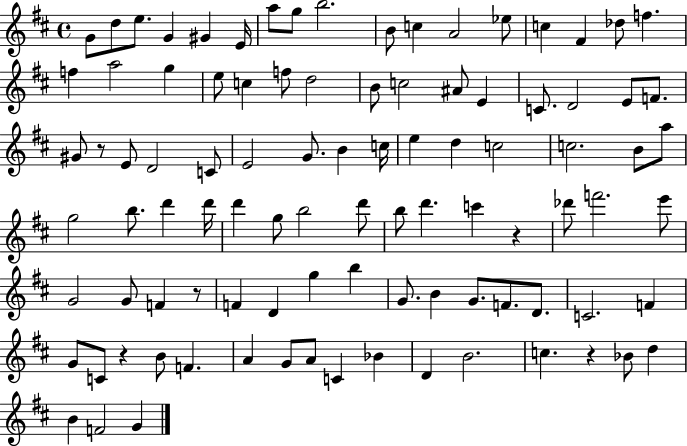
X:1
T:
M:C
L:1/8
K:D
G d e3/2 G2 ^G2 E/2 | a g b6 | B =c2 A4 _e | =c2 F2 _d =f3 |
=f2 a4 g2 | e =c2 =f d4 | B =c4 ^A E2 | =C3/2 D4 E =F3/2 |
^G z E D4 =C | E4 G3/2 B2 =c/2 | e2 d2 =c4 | =c6 B a |
g4 b3/2 d'2 d'/2 | d'2 g b4 d' | b d'3 =c'2 z2 | _d' =f'6 e' |
G4 G =F2 z | =F2 D2 g2 b2 | G3/2 B2 G3/2 =F3/2 D3/2 | =C6 =F2 |
G =C z2 B =F3 | A2 G A =C2 _B2 | D2 B6 | =c3 z2 _B d2 |
B2 =F4 G2 |]